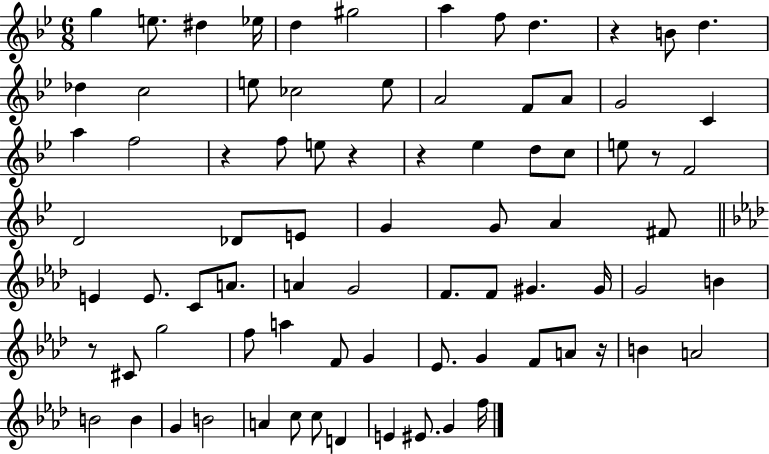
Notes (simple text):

G5/q E5/e. D#5/q Eb5/s D5/q G#5/h A5/q F5/e D5/q. R/q B4/e D5/q. Db5/q C5/h E5/e Cb5/h E5/e A4/h F4/e A4/e G4/h C4/q A5/q F5/h R/q F5/e E5/e R/q R/q Eb5/q D5/e C5/e E5/e R/e F4/h D4/h Db4/e E4/e G4/q G4/e A4/q F#4/e E4/q E4/e. C4/e A4/e. A4/q G4/h F4/e. F4/e G#4/q. G#4/s G4/h B4/q R/e C#4/e G5/h F5/e A5/q F4/e G4/q Eb4/e. G4/q F4/e A4/e R/s B4/q A4/h B4/h B4/q G4/q B4/h A4/q C5/e C5/e D4/q E4/q E#4/e. G4/q F5/s